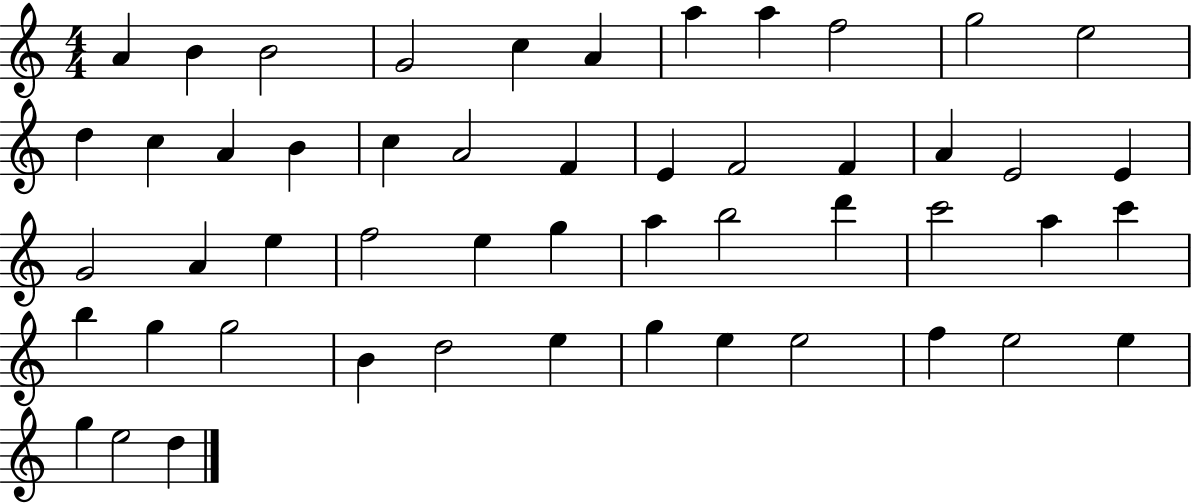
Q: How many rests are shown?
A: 0